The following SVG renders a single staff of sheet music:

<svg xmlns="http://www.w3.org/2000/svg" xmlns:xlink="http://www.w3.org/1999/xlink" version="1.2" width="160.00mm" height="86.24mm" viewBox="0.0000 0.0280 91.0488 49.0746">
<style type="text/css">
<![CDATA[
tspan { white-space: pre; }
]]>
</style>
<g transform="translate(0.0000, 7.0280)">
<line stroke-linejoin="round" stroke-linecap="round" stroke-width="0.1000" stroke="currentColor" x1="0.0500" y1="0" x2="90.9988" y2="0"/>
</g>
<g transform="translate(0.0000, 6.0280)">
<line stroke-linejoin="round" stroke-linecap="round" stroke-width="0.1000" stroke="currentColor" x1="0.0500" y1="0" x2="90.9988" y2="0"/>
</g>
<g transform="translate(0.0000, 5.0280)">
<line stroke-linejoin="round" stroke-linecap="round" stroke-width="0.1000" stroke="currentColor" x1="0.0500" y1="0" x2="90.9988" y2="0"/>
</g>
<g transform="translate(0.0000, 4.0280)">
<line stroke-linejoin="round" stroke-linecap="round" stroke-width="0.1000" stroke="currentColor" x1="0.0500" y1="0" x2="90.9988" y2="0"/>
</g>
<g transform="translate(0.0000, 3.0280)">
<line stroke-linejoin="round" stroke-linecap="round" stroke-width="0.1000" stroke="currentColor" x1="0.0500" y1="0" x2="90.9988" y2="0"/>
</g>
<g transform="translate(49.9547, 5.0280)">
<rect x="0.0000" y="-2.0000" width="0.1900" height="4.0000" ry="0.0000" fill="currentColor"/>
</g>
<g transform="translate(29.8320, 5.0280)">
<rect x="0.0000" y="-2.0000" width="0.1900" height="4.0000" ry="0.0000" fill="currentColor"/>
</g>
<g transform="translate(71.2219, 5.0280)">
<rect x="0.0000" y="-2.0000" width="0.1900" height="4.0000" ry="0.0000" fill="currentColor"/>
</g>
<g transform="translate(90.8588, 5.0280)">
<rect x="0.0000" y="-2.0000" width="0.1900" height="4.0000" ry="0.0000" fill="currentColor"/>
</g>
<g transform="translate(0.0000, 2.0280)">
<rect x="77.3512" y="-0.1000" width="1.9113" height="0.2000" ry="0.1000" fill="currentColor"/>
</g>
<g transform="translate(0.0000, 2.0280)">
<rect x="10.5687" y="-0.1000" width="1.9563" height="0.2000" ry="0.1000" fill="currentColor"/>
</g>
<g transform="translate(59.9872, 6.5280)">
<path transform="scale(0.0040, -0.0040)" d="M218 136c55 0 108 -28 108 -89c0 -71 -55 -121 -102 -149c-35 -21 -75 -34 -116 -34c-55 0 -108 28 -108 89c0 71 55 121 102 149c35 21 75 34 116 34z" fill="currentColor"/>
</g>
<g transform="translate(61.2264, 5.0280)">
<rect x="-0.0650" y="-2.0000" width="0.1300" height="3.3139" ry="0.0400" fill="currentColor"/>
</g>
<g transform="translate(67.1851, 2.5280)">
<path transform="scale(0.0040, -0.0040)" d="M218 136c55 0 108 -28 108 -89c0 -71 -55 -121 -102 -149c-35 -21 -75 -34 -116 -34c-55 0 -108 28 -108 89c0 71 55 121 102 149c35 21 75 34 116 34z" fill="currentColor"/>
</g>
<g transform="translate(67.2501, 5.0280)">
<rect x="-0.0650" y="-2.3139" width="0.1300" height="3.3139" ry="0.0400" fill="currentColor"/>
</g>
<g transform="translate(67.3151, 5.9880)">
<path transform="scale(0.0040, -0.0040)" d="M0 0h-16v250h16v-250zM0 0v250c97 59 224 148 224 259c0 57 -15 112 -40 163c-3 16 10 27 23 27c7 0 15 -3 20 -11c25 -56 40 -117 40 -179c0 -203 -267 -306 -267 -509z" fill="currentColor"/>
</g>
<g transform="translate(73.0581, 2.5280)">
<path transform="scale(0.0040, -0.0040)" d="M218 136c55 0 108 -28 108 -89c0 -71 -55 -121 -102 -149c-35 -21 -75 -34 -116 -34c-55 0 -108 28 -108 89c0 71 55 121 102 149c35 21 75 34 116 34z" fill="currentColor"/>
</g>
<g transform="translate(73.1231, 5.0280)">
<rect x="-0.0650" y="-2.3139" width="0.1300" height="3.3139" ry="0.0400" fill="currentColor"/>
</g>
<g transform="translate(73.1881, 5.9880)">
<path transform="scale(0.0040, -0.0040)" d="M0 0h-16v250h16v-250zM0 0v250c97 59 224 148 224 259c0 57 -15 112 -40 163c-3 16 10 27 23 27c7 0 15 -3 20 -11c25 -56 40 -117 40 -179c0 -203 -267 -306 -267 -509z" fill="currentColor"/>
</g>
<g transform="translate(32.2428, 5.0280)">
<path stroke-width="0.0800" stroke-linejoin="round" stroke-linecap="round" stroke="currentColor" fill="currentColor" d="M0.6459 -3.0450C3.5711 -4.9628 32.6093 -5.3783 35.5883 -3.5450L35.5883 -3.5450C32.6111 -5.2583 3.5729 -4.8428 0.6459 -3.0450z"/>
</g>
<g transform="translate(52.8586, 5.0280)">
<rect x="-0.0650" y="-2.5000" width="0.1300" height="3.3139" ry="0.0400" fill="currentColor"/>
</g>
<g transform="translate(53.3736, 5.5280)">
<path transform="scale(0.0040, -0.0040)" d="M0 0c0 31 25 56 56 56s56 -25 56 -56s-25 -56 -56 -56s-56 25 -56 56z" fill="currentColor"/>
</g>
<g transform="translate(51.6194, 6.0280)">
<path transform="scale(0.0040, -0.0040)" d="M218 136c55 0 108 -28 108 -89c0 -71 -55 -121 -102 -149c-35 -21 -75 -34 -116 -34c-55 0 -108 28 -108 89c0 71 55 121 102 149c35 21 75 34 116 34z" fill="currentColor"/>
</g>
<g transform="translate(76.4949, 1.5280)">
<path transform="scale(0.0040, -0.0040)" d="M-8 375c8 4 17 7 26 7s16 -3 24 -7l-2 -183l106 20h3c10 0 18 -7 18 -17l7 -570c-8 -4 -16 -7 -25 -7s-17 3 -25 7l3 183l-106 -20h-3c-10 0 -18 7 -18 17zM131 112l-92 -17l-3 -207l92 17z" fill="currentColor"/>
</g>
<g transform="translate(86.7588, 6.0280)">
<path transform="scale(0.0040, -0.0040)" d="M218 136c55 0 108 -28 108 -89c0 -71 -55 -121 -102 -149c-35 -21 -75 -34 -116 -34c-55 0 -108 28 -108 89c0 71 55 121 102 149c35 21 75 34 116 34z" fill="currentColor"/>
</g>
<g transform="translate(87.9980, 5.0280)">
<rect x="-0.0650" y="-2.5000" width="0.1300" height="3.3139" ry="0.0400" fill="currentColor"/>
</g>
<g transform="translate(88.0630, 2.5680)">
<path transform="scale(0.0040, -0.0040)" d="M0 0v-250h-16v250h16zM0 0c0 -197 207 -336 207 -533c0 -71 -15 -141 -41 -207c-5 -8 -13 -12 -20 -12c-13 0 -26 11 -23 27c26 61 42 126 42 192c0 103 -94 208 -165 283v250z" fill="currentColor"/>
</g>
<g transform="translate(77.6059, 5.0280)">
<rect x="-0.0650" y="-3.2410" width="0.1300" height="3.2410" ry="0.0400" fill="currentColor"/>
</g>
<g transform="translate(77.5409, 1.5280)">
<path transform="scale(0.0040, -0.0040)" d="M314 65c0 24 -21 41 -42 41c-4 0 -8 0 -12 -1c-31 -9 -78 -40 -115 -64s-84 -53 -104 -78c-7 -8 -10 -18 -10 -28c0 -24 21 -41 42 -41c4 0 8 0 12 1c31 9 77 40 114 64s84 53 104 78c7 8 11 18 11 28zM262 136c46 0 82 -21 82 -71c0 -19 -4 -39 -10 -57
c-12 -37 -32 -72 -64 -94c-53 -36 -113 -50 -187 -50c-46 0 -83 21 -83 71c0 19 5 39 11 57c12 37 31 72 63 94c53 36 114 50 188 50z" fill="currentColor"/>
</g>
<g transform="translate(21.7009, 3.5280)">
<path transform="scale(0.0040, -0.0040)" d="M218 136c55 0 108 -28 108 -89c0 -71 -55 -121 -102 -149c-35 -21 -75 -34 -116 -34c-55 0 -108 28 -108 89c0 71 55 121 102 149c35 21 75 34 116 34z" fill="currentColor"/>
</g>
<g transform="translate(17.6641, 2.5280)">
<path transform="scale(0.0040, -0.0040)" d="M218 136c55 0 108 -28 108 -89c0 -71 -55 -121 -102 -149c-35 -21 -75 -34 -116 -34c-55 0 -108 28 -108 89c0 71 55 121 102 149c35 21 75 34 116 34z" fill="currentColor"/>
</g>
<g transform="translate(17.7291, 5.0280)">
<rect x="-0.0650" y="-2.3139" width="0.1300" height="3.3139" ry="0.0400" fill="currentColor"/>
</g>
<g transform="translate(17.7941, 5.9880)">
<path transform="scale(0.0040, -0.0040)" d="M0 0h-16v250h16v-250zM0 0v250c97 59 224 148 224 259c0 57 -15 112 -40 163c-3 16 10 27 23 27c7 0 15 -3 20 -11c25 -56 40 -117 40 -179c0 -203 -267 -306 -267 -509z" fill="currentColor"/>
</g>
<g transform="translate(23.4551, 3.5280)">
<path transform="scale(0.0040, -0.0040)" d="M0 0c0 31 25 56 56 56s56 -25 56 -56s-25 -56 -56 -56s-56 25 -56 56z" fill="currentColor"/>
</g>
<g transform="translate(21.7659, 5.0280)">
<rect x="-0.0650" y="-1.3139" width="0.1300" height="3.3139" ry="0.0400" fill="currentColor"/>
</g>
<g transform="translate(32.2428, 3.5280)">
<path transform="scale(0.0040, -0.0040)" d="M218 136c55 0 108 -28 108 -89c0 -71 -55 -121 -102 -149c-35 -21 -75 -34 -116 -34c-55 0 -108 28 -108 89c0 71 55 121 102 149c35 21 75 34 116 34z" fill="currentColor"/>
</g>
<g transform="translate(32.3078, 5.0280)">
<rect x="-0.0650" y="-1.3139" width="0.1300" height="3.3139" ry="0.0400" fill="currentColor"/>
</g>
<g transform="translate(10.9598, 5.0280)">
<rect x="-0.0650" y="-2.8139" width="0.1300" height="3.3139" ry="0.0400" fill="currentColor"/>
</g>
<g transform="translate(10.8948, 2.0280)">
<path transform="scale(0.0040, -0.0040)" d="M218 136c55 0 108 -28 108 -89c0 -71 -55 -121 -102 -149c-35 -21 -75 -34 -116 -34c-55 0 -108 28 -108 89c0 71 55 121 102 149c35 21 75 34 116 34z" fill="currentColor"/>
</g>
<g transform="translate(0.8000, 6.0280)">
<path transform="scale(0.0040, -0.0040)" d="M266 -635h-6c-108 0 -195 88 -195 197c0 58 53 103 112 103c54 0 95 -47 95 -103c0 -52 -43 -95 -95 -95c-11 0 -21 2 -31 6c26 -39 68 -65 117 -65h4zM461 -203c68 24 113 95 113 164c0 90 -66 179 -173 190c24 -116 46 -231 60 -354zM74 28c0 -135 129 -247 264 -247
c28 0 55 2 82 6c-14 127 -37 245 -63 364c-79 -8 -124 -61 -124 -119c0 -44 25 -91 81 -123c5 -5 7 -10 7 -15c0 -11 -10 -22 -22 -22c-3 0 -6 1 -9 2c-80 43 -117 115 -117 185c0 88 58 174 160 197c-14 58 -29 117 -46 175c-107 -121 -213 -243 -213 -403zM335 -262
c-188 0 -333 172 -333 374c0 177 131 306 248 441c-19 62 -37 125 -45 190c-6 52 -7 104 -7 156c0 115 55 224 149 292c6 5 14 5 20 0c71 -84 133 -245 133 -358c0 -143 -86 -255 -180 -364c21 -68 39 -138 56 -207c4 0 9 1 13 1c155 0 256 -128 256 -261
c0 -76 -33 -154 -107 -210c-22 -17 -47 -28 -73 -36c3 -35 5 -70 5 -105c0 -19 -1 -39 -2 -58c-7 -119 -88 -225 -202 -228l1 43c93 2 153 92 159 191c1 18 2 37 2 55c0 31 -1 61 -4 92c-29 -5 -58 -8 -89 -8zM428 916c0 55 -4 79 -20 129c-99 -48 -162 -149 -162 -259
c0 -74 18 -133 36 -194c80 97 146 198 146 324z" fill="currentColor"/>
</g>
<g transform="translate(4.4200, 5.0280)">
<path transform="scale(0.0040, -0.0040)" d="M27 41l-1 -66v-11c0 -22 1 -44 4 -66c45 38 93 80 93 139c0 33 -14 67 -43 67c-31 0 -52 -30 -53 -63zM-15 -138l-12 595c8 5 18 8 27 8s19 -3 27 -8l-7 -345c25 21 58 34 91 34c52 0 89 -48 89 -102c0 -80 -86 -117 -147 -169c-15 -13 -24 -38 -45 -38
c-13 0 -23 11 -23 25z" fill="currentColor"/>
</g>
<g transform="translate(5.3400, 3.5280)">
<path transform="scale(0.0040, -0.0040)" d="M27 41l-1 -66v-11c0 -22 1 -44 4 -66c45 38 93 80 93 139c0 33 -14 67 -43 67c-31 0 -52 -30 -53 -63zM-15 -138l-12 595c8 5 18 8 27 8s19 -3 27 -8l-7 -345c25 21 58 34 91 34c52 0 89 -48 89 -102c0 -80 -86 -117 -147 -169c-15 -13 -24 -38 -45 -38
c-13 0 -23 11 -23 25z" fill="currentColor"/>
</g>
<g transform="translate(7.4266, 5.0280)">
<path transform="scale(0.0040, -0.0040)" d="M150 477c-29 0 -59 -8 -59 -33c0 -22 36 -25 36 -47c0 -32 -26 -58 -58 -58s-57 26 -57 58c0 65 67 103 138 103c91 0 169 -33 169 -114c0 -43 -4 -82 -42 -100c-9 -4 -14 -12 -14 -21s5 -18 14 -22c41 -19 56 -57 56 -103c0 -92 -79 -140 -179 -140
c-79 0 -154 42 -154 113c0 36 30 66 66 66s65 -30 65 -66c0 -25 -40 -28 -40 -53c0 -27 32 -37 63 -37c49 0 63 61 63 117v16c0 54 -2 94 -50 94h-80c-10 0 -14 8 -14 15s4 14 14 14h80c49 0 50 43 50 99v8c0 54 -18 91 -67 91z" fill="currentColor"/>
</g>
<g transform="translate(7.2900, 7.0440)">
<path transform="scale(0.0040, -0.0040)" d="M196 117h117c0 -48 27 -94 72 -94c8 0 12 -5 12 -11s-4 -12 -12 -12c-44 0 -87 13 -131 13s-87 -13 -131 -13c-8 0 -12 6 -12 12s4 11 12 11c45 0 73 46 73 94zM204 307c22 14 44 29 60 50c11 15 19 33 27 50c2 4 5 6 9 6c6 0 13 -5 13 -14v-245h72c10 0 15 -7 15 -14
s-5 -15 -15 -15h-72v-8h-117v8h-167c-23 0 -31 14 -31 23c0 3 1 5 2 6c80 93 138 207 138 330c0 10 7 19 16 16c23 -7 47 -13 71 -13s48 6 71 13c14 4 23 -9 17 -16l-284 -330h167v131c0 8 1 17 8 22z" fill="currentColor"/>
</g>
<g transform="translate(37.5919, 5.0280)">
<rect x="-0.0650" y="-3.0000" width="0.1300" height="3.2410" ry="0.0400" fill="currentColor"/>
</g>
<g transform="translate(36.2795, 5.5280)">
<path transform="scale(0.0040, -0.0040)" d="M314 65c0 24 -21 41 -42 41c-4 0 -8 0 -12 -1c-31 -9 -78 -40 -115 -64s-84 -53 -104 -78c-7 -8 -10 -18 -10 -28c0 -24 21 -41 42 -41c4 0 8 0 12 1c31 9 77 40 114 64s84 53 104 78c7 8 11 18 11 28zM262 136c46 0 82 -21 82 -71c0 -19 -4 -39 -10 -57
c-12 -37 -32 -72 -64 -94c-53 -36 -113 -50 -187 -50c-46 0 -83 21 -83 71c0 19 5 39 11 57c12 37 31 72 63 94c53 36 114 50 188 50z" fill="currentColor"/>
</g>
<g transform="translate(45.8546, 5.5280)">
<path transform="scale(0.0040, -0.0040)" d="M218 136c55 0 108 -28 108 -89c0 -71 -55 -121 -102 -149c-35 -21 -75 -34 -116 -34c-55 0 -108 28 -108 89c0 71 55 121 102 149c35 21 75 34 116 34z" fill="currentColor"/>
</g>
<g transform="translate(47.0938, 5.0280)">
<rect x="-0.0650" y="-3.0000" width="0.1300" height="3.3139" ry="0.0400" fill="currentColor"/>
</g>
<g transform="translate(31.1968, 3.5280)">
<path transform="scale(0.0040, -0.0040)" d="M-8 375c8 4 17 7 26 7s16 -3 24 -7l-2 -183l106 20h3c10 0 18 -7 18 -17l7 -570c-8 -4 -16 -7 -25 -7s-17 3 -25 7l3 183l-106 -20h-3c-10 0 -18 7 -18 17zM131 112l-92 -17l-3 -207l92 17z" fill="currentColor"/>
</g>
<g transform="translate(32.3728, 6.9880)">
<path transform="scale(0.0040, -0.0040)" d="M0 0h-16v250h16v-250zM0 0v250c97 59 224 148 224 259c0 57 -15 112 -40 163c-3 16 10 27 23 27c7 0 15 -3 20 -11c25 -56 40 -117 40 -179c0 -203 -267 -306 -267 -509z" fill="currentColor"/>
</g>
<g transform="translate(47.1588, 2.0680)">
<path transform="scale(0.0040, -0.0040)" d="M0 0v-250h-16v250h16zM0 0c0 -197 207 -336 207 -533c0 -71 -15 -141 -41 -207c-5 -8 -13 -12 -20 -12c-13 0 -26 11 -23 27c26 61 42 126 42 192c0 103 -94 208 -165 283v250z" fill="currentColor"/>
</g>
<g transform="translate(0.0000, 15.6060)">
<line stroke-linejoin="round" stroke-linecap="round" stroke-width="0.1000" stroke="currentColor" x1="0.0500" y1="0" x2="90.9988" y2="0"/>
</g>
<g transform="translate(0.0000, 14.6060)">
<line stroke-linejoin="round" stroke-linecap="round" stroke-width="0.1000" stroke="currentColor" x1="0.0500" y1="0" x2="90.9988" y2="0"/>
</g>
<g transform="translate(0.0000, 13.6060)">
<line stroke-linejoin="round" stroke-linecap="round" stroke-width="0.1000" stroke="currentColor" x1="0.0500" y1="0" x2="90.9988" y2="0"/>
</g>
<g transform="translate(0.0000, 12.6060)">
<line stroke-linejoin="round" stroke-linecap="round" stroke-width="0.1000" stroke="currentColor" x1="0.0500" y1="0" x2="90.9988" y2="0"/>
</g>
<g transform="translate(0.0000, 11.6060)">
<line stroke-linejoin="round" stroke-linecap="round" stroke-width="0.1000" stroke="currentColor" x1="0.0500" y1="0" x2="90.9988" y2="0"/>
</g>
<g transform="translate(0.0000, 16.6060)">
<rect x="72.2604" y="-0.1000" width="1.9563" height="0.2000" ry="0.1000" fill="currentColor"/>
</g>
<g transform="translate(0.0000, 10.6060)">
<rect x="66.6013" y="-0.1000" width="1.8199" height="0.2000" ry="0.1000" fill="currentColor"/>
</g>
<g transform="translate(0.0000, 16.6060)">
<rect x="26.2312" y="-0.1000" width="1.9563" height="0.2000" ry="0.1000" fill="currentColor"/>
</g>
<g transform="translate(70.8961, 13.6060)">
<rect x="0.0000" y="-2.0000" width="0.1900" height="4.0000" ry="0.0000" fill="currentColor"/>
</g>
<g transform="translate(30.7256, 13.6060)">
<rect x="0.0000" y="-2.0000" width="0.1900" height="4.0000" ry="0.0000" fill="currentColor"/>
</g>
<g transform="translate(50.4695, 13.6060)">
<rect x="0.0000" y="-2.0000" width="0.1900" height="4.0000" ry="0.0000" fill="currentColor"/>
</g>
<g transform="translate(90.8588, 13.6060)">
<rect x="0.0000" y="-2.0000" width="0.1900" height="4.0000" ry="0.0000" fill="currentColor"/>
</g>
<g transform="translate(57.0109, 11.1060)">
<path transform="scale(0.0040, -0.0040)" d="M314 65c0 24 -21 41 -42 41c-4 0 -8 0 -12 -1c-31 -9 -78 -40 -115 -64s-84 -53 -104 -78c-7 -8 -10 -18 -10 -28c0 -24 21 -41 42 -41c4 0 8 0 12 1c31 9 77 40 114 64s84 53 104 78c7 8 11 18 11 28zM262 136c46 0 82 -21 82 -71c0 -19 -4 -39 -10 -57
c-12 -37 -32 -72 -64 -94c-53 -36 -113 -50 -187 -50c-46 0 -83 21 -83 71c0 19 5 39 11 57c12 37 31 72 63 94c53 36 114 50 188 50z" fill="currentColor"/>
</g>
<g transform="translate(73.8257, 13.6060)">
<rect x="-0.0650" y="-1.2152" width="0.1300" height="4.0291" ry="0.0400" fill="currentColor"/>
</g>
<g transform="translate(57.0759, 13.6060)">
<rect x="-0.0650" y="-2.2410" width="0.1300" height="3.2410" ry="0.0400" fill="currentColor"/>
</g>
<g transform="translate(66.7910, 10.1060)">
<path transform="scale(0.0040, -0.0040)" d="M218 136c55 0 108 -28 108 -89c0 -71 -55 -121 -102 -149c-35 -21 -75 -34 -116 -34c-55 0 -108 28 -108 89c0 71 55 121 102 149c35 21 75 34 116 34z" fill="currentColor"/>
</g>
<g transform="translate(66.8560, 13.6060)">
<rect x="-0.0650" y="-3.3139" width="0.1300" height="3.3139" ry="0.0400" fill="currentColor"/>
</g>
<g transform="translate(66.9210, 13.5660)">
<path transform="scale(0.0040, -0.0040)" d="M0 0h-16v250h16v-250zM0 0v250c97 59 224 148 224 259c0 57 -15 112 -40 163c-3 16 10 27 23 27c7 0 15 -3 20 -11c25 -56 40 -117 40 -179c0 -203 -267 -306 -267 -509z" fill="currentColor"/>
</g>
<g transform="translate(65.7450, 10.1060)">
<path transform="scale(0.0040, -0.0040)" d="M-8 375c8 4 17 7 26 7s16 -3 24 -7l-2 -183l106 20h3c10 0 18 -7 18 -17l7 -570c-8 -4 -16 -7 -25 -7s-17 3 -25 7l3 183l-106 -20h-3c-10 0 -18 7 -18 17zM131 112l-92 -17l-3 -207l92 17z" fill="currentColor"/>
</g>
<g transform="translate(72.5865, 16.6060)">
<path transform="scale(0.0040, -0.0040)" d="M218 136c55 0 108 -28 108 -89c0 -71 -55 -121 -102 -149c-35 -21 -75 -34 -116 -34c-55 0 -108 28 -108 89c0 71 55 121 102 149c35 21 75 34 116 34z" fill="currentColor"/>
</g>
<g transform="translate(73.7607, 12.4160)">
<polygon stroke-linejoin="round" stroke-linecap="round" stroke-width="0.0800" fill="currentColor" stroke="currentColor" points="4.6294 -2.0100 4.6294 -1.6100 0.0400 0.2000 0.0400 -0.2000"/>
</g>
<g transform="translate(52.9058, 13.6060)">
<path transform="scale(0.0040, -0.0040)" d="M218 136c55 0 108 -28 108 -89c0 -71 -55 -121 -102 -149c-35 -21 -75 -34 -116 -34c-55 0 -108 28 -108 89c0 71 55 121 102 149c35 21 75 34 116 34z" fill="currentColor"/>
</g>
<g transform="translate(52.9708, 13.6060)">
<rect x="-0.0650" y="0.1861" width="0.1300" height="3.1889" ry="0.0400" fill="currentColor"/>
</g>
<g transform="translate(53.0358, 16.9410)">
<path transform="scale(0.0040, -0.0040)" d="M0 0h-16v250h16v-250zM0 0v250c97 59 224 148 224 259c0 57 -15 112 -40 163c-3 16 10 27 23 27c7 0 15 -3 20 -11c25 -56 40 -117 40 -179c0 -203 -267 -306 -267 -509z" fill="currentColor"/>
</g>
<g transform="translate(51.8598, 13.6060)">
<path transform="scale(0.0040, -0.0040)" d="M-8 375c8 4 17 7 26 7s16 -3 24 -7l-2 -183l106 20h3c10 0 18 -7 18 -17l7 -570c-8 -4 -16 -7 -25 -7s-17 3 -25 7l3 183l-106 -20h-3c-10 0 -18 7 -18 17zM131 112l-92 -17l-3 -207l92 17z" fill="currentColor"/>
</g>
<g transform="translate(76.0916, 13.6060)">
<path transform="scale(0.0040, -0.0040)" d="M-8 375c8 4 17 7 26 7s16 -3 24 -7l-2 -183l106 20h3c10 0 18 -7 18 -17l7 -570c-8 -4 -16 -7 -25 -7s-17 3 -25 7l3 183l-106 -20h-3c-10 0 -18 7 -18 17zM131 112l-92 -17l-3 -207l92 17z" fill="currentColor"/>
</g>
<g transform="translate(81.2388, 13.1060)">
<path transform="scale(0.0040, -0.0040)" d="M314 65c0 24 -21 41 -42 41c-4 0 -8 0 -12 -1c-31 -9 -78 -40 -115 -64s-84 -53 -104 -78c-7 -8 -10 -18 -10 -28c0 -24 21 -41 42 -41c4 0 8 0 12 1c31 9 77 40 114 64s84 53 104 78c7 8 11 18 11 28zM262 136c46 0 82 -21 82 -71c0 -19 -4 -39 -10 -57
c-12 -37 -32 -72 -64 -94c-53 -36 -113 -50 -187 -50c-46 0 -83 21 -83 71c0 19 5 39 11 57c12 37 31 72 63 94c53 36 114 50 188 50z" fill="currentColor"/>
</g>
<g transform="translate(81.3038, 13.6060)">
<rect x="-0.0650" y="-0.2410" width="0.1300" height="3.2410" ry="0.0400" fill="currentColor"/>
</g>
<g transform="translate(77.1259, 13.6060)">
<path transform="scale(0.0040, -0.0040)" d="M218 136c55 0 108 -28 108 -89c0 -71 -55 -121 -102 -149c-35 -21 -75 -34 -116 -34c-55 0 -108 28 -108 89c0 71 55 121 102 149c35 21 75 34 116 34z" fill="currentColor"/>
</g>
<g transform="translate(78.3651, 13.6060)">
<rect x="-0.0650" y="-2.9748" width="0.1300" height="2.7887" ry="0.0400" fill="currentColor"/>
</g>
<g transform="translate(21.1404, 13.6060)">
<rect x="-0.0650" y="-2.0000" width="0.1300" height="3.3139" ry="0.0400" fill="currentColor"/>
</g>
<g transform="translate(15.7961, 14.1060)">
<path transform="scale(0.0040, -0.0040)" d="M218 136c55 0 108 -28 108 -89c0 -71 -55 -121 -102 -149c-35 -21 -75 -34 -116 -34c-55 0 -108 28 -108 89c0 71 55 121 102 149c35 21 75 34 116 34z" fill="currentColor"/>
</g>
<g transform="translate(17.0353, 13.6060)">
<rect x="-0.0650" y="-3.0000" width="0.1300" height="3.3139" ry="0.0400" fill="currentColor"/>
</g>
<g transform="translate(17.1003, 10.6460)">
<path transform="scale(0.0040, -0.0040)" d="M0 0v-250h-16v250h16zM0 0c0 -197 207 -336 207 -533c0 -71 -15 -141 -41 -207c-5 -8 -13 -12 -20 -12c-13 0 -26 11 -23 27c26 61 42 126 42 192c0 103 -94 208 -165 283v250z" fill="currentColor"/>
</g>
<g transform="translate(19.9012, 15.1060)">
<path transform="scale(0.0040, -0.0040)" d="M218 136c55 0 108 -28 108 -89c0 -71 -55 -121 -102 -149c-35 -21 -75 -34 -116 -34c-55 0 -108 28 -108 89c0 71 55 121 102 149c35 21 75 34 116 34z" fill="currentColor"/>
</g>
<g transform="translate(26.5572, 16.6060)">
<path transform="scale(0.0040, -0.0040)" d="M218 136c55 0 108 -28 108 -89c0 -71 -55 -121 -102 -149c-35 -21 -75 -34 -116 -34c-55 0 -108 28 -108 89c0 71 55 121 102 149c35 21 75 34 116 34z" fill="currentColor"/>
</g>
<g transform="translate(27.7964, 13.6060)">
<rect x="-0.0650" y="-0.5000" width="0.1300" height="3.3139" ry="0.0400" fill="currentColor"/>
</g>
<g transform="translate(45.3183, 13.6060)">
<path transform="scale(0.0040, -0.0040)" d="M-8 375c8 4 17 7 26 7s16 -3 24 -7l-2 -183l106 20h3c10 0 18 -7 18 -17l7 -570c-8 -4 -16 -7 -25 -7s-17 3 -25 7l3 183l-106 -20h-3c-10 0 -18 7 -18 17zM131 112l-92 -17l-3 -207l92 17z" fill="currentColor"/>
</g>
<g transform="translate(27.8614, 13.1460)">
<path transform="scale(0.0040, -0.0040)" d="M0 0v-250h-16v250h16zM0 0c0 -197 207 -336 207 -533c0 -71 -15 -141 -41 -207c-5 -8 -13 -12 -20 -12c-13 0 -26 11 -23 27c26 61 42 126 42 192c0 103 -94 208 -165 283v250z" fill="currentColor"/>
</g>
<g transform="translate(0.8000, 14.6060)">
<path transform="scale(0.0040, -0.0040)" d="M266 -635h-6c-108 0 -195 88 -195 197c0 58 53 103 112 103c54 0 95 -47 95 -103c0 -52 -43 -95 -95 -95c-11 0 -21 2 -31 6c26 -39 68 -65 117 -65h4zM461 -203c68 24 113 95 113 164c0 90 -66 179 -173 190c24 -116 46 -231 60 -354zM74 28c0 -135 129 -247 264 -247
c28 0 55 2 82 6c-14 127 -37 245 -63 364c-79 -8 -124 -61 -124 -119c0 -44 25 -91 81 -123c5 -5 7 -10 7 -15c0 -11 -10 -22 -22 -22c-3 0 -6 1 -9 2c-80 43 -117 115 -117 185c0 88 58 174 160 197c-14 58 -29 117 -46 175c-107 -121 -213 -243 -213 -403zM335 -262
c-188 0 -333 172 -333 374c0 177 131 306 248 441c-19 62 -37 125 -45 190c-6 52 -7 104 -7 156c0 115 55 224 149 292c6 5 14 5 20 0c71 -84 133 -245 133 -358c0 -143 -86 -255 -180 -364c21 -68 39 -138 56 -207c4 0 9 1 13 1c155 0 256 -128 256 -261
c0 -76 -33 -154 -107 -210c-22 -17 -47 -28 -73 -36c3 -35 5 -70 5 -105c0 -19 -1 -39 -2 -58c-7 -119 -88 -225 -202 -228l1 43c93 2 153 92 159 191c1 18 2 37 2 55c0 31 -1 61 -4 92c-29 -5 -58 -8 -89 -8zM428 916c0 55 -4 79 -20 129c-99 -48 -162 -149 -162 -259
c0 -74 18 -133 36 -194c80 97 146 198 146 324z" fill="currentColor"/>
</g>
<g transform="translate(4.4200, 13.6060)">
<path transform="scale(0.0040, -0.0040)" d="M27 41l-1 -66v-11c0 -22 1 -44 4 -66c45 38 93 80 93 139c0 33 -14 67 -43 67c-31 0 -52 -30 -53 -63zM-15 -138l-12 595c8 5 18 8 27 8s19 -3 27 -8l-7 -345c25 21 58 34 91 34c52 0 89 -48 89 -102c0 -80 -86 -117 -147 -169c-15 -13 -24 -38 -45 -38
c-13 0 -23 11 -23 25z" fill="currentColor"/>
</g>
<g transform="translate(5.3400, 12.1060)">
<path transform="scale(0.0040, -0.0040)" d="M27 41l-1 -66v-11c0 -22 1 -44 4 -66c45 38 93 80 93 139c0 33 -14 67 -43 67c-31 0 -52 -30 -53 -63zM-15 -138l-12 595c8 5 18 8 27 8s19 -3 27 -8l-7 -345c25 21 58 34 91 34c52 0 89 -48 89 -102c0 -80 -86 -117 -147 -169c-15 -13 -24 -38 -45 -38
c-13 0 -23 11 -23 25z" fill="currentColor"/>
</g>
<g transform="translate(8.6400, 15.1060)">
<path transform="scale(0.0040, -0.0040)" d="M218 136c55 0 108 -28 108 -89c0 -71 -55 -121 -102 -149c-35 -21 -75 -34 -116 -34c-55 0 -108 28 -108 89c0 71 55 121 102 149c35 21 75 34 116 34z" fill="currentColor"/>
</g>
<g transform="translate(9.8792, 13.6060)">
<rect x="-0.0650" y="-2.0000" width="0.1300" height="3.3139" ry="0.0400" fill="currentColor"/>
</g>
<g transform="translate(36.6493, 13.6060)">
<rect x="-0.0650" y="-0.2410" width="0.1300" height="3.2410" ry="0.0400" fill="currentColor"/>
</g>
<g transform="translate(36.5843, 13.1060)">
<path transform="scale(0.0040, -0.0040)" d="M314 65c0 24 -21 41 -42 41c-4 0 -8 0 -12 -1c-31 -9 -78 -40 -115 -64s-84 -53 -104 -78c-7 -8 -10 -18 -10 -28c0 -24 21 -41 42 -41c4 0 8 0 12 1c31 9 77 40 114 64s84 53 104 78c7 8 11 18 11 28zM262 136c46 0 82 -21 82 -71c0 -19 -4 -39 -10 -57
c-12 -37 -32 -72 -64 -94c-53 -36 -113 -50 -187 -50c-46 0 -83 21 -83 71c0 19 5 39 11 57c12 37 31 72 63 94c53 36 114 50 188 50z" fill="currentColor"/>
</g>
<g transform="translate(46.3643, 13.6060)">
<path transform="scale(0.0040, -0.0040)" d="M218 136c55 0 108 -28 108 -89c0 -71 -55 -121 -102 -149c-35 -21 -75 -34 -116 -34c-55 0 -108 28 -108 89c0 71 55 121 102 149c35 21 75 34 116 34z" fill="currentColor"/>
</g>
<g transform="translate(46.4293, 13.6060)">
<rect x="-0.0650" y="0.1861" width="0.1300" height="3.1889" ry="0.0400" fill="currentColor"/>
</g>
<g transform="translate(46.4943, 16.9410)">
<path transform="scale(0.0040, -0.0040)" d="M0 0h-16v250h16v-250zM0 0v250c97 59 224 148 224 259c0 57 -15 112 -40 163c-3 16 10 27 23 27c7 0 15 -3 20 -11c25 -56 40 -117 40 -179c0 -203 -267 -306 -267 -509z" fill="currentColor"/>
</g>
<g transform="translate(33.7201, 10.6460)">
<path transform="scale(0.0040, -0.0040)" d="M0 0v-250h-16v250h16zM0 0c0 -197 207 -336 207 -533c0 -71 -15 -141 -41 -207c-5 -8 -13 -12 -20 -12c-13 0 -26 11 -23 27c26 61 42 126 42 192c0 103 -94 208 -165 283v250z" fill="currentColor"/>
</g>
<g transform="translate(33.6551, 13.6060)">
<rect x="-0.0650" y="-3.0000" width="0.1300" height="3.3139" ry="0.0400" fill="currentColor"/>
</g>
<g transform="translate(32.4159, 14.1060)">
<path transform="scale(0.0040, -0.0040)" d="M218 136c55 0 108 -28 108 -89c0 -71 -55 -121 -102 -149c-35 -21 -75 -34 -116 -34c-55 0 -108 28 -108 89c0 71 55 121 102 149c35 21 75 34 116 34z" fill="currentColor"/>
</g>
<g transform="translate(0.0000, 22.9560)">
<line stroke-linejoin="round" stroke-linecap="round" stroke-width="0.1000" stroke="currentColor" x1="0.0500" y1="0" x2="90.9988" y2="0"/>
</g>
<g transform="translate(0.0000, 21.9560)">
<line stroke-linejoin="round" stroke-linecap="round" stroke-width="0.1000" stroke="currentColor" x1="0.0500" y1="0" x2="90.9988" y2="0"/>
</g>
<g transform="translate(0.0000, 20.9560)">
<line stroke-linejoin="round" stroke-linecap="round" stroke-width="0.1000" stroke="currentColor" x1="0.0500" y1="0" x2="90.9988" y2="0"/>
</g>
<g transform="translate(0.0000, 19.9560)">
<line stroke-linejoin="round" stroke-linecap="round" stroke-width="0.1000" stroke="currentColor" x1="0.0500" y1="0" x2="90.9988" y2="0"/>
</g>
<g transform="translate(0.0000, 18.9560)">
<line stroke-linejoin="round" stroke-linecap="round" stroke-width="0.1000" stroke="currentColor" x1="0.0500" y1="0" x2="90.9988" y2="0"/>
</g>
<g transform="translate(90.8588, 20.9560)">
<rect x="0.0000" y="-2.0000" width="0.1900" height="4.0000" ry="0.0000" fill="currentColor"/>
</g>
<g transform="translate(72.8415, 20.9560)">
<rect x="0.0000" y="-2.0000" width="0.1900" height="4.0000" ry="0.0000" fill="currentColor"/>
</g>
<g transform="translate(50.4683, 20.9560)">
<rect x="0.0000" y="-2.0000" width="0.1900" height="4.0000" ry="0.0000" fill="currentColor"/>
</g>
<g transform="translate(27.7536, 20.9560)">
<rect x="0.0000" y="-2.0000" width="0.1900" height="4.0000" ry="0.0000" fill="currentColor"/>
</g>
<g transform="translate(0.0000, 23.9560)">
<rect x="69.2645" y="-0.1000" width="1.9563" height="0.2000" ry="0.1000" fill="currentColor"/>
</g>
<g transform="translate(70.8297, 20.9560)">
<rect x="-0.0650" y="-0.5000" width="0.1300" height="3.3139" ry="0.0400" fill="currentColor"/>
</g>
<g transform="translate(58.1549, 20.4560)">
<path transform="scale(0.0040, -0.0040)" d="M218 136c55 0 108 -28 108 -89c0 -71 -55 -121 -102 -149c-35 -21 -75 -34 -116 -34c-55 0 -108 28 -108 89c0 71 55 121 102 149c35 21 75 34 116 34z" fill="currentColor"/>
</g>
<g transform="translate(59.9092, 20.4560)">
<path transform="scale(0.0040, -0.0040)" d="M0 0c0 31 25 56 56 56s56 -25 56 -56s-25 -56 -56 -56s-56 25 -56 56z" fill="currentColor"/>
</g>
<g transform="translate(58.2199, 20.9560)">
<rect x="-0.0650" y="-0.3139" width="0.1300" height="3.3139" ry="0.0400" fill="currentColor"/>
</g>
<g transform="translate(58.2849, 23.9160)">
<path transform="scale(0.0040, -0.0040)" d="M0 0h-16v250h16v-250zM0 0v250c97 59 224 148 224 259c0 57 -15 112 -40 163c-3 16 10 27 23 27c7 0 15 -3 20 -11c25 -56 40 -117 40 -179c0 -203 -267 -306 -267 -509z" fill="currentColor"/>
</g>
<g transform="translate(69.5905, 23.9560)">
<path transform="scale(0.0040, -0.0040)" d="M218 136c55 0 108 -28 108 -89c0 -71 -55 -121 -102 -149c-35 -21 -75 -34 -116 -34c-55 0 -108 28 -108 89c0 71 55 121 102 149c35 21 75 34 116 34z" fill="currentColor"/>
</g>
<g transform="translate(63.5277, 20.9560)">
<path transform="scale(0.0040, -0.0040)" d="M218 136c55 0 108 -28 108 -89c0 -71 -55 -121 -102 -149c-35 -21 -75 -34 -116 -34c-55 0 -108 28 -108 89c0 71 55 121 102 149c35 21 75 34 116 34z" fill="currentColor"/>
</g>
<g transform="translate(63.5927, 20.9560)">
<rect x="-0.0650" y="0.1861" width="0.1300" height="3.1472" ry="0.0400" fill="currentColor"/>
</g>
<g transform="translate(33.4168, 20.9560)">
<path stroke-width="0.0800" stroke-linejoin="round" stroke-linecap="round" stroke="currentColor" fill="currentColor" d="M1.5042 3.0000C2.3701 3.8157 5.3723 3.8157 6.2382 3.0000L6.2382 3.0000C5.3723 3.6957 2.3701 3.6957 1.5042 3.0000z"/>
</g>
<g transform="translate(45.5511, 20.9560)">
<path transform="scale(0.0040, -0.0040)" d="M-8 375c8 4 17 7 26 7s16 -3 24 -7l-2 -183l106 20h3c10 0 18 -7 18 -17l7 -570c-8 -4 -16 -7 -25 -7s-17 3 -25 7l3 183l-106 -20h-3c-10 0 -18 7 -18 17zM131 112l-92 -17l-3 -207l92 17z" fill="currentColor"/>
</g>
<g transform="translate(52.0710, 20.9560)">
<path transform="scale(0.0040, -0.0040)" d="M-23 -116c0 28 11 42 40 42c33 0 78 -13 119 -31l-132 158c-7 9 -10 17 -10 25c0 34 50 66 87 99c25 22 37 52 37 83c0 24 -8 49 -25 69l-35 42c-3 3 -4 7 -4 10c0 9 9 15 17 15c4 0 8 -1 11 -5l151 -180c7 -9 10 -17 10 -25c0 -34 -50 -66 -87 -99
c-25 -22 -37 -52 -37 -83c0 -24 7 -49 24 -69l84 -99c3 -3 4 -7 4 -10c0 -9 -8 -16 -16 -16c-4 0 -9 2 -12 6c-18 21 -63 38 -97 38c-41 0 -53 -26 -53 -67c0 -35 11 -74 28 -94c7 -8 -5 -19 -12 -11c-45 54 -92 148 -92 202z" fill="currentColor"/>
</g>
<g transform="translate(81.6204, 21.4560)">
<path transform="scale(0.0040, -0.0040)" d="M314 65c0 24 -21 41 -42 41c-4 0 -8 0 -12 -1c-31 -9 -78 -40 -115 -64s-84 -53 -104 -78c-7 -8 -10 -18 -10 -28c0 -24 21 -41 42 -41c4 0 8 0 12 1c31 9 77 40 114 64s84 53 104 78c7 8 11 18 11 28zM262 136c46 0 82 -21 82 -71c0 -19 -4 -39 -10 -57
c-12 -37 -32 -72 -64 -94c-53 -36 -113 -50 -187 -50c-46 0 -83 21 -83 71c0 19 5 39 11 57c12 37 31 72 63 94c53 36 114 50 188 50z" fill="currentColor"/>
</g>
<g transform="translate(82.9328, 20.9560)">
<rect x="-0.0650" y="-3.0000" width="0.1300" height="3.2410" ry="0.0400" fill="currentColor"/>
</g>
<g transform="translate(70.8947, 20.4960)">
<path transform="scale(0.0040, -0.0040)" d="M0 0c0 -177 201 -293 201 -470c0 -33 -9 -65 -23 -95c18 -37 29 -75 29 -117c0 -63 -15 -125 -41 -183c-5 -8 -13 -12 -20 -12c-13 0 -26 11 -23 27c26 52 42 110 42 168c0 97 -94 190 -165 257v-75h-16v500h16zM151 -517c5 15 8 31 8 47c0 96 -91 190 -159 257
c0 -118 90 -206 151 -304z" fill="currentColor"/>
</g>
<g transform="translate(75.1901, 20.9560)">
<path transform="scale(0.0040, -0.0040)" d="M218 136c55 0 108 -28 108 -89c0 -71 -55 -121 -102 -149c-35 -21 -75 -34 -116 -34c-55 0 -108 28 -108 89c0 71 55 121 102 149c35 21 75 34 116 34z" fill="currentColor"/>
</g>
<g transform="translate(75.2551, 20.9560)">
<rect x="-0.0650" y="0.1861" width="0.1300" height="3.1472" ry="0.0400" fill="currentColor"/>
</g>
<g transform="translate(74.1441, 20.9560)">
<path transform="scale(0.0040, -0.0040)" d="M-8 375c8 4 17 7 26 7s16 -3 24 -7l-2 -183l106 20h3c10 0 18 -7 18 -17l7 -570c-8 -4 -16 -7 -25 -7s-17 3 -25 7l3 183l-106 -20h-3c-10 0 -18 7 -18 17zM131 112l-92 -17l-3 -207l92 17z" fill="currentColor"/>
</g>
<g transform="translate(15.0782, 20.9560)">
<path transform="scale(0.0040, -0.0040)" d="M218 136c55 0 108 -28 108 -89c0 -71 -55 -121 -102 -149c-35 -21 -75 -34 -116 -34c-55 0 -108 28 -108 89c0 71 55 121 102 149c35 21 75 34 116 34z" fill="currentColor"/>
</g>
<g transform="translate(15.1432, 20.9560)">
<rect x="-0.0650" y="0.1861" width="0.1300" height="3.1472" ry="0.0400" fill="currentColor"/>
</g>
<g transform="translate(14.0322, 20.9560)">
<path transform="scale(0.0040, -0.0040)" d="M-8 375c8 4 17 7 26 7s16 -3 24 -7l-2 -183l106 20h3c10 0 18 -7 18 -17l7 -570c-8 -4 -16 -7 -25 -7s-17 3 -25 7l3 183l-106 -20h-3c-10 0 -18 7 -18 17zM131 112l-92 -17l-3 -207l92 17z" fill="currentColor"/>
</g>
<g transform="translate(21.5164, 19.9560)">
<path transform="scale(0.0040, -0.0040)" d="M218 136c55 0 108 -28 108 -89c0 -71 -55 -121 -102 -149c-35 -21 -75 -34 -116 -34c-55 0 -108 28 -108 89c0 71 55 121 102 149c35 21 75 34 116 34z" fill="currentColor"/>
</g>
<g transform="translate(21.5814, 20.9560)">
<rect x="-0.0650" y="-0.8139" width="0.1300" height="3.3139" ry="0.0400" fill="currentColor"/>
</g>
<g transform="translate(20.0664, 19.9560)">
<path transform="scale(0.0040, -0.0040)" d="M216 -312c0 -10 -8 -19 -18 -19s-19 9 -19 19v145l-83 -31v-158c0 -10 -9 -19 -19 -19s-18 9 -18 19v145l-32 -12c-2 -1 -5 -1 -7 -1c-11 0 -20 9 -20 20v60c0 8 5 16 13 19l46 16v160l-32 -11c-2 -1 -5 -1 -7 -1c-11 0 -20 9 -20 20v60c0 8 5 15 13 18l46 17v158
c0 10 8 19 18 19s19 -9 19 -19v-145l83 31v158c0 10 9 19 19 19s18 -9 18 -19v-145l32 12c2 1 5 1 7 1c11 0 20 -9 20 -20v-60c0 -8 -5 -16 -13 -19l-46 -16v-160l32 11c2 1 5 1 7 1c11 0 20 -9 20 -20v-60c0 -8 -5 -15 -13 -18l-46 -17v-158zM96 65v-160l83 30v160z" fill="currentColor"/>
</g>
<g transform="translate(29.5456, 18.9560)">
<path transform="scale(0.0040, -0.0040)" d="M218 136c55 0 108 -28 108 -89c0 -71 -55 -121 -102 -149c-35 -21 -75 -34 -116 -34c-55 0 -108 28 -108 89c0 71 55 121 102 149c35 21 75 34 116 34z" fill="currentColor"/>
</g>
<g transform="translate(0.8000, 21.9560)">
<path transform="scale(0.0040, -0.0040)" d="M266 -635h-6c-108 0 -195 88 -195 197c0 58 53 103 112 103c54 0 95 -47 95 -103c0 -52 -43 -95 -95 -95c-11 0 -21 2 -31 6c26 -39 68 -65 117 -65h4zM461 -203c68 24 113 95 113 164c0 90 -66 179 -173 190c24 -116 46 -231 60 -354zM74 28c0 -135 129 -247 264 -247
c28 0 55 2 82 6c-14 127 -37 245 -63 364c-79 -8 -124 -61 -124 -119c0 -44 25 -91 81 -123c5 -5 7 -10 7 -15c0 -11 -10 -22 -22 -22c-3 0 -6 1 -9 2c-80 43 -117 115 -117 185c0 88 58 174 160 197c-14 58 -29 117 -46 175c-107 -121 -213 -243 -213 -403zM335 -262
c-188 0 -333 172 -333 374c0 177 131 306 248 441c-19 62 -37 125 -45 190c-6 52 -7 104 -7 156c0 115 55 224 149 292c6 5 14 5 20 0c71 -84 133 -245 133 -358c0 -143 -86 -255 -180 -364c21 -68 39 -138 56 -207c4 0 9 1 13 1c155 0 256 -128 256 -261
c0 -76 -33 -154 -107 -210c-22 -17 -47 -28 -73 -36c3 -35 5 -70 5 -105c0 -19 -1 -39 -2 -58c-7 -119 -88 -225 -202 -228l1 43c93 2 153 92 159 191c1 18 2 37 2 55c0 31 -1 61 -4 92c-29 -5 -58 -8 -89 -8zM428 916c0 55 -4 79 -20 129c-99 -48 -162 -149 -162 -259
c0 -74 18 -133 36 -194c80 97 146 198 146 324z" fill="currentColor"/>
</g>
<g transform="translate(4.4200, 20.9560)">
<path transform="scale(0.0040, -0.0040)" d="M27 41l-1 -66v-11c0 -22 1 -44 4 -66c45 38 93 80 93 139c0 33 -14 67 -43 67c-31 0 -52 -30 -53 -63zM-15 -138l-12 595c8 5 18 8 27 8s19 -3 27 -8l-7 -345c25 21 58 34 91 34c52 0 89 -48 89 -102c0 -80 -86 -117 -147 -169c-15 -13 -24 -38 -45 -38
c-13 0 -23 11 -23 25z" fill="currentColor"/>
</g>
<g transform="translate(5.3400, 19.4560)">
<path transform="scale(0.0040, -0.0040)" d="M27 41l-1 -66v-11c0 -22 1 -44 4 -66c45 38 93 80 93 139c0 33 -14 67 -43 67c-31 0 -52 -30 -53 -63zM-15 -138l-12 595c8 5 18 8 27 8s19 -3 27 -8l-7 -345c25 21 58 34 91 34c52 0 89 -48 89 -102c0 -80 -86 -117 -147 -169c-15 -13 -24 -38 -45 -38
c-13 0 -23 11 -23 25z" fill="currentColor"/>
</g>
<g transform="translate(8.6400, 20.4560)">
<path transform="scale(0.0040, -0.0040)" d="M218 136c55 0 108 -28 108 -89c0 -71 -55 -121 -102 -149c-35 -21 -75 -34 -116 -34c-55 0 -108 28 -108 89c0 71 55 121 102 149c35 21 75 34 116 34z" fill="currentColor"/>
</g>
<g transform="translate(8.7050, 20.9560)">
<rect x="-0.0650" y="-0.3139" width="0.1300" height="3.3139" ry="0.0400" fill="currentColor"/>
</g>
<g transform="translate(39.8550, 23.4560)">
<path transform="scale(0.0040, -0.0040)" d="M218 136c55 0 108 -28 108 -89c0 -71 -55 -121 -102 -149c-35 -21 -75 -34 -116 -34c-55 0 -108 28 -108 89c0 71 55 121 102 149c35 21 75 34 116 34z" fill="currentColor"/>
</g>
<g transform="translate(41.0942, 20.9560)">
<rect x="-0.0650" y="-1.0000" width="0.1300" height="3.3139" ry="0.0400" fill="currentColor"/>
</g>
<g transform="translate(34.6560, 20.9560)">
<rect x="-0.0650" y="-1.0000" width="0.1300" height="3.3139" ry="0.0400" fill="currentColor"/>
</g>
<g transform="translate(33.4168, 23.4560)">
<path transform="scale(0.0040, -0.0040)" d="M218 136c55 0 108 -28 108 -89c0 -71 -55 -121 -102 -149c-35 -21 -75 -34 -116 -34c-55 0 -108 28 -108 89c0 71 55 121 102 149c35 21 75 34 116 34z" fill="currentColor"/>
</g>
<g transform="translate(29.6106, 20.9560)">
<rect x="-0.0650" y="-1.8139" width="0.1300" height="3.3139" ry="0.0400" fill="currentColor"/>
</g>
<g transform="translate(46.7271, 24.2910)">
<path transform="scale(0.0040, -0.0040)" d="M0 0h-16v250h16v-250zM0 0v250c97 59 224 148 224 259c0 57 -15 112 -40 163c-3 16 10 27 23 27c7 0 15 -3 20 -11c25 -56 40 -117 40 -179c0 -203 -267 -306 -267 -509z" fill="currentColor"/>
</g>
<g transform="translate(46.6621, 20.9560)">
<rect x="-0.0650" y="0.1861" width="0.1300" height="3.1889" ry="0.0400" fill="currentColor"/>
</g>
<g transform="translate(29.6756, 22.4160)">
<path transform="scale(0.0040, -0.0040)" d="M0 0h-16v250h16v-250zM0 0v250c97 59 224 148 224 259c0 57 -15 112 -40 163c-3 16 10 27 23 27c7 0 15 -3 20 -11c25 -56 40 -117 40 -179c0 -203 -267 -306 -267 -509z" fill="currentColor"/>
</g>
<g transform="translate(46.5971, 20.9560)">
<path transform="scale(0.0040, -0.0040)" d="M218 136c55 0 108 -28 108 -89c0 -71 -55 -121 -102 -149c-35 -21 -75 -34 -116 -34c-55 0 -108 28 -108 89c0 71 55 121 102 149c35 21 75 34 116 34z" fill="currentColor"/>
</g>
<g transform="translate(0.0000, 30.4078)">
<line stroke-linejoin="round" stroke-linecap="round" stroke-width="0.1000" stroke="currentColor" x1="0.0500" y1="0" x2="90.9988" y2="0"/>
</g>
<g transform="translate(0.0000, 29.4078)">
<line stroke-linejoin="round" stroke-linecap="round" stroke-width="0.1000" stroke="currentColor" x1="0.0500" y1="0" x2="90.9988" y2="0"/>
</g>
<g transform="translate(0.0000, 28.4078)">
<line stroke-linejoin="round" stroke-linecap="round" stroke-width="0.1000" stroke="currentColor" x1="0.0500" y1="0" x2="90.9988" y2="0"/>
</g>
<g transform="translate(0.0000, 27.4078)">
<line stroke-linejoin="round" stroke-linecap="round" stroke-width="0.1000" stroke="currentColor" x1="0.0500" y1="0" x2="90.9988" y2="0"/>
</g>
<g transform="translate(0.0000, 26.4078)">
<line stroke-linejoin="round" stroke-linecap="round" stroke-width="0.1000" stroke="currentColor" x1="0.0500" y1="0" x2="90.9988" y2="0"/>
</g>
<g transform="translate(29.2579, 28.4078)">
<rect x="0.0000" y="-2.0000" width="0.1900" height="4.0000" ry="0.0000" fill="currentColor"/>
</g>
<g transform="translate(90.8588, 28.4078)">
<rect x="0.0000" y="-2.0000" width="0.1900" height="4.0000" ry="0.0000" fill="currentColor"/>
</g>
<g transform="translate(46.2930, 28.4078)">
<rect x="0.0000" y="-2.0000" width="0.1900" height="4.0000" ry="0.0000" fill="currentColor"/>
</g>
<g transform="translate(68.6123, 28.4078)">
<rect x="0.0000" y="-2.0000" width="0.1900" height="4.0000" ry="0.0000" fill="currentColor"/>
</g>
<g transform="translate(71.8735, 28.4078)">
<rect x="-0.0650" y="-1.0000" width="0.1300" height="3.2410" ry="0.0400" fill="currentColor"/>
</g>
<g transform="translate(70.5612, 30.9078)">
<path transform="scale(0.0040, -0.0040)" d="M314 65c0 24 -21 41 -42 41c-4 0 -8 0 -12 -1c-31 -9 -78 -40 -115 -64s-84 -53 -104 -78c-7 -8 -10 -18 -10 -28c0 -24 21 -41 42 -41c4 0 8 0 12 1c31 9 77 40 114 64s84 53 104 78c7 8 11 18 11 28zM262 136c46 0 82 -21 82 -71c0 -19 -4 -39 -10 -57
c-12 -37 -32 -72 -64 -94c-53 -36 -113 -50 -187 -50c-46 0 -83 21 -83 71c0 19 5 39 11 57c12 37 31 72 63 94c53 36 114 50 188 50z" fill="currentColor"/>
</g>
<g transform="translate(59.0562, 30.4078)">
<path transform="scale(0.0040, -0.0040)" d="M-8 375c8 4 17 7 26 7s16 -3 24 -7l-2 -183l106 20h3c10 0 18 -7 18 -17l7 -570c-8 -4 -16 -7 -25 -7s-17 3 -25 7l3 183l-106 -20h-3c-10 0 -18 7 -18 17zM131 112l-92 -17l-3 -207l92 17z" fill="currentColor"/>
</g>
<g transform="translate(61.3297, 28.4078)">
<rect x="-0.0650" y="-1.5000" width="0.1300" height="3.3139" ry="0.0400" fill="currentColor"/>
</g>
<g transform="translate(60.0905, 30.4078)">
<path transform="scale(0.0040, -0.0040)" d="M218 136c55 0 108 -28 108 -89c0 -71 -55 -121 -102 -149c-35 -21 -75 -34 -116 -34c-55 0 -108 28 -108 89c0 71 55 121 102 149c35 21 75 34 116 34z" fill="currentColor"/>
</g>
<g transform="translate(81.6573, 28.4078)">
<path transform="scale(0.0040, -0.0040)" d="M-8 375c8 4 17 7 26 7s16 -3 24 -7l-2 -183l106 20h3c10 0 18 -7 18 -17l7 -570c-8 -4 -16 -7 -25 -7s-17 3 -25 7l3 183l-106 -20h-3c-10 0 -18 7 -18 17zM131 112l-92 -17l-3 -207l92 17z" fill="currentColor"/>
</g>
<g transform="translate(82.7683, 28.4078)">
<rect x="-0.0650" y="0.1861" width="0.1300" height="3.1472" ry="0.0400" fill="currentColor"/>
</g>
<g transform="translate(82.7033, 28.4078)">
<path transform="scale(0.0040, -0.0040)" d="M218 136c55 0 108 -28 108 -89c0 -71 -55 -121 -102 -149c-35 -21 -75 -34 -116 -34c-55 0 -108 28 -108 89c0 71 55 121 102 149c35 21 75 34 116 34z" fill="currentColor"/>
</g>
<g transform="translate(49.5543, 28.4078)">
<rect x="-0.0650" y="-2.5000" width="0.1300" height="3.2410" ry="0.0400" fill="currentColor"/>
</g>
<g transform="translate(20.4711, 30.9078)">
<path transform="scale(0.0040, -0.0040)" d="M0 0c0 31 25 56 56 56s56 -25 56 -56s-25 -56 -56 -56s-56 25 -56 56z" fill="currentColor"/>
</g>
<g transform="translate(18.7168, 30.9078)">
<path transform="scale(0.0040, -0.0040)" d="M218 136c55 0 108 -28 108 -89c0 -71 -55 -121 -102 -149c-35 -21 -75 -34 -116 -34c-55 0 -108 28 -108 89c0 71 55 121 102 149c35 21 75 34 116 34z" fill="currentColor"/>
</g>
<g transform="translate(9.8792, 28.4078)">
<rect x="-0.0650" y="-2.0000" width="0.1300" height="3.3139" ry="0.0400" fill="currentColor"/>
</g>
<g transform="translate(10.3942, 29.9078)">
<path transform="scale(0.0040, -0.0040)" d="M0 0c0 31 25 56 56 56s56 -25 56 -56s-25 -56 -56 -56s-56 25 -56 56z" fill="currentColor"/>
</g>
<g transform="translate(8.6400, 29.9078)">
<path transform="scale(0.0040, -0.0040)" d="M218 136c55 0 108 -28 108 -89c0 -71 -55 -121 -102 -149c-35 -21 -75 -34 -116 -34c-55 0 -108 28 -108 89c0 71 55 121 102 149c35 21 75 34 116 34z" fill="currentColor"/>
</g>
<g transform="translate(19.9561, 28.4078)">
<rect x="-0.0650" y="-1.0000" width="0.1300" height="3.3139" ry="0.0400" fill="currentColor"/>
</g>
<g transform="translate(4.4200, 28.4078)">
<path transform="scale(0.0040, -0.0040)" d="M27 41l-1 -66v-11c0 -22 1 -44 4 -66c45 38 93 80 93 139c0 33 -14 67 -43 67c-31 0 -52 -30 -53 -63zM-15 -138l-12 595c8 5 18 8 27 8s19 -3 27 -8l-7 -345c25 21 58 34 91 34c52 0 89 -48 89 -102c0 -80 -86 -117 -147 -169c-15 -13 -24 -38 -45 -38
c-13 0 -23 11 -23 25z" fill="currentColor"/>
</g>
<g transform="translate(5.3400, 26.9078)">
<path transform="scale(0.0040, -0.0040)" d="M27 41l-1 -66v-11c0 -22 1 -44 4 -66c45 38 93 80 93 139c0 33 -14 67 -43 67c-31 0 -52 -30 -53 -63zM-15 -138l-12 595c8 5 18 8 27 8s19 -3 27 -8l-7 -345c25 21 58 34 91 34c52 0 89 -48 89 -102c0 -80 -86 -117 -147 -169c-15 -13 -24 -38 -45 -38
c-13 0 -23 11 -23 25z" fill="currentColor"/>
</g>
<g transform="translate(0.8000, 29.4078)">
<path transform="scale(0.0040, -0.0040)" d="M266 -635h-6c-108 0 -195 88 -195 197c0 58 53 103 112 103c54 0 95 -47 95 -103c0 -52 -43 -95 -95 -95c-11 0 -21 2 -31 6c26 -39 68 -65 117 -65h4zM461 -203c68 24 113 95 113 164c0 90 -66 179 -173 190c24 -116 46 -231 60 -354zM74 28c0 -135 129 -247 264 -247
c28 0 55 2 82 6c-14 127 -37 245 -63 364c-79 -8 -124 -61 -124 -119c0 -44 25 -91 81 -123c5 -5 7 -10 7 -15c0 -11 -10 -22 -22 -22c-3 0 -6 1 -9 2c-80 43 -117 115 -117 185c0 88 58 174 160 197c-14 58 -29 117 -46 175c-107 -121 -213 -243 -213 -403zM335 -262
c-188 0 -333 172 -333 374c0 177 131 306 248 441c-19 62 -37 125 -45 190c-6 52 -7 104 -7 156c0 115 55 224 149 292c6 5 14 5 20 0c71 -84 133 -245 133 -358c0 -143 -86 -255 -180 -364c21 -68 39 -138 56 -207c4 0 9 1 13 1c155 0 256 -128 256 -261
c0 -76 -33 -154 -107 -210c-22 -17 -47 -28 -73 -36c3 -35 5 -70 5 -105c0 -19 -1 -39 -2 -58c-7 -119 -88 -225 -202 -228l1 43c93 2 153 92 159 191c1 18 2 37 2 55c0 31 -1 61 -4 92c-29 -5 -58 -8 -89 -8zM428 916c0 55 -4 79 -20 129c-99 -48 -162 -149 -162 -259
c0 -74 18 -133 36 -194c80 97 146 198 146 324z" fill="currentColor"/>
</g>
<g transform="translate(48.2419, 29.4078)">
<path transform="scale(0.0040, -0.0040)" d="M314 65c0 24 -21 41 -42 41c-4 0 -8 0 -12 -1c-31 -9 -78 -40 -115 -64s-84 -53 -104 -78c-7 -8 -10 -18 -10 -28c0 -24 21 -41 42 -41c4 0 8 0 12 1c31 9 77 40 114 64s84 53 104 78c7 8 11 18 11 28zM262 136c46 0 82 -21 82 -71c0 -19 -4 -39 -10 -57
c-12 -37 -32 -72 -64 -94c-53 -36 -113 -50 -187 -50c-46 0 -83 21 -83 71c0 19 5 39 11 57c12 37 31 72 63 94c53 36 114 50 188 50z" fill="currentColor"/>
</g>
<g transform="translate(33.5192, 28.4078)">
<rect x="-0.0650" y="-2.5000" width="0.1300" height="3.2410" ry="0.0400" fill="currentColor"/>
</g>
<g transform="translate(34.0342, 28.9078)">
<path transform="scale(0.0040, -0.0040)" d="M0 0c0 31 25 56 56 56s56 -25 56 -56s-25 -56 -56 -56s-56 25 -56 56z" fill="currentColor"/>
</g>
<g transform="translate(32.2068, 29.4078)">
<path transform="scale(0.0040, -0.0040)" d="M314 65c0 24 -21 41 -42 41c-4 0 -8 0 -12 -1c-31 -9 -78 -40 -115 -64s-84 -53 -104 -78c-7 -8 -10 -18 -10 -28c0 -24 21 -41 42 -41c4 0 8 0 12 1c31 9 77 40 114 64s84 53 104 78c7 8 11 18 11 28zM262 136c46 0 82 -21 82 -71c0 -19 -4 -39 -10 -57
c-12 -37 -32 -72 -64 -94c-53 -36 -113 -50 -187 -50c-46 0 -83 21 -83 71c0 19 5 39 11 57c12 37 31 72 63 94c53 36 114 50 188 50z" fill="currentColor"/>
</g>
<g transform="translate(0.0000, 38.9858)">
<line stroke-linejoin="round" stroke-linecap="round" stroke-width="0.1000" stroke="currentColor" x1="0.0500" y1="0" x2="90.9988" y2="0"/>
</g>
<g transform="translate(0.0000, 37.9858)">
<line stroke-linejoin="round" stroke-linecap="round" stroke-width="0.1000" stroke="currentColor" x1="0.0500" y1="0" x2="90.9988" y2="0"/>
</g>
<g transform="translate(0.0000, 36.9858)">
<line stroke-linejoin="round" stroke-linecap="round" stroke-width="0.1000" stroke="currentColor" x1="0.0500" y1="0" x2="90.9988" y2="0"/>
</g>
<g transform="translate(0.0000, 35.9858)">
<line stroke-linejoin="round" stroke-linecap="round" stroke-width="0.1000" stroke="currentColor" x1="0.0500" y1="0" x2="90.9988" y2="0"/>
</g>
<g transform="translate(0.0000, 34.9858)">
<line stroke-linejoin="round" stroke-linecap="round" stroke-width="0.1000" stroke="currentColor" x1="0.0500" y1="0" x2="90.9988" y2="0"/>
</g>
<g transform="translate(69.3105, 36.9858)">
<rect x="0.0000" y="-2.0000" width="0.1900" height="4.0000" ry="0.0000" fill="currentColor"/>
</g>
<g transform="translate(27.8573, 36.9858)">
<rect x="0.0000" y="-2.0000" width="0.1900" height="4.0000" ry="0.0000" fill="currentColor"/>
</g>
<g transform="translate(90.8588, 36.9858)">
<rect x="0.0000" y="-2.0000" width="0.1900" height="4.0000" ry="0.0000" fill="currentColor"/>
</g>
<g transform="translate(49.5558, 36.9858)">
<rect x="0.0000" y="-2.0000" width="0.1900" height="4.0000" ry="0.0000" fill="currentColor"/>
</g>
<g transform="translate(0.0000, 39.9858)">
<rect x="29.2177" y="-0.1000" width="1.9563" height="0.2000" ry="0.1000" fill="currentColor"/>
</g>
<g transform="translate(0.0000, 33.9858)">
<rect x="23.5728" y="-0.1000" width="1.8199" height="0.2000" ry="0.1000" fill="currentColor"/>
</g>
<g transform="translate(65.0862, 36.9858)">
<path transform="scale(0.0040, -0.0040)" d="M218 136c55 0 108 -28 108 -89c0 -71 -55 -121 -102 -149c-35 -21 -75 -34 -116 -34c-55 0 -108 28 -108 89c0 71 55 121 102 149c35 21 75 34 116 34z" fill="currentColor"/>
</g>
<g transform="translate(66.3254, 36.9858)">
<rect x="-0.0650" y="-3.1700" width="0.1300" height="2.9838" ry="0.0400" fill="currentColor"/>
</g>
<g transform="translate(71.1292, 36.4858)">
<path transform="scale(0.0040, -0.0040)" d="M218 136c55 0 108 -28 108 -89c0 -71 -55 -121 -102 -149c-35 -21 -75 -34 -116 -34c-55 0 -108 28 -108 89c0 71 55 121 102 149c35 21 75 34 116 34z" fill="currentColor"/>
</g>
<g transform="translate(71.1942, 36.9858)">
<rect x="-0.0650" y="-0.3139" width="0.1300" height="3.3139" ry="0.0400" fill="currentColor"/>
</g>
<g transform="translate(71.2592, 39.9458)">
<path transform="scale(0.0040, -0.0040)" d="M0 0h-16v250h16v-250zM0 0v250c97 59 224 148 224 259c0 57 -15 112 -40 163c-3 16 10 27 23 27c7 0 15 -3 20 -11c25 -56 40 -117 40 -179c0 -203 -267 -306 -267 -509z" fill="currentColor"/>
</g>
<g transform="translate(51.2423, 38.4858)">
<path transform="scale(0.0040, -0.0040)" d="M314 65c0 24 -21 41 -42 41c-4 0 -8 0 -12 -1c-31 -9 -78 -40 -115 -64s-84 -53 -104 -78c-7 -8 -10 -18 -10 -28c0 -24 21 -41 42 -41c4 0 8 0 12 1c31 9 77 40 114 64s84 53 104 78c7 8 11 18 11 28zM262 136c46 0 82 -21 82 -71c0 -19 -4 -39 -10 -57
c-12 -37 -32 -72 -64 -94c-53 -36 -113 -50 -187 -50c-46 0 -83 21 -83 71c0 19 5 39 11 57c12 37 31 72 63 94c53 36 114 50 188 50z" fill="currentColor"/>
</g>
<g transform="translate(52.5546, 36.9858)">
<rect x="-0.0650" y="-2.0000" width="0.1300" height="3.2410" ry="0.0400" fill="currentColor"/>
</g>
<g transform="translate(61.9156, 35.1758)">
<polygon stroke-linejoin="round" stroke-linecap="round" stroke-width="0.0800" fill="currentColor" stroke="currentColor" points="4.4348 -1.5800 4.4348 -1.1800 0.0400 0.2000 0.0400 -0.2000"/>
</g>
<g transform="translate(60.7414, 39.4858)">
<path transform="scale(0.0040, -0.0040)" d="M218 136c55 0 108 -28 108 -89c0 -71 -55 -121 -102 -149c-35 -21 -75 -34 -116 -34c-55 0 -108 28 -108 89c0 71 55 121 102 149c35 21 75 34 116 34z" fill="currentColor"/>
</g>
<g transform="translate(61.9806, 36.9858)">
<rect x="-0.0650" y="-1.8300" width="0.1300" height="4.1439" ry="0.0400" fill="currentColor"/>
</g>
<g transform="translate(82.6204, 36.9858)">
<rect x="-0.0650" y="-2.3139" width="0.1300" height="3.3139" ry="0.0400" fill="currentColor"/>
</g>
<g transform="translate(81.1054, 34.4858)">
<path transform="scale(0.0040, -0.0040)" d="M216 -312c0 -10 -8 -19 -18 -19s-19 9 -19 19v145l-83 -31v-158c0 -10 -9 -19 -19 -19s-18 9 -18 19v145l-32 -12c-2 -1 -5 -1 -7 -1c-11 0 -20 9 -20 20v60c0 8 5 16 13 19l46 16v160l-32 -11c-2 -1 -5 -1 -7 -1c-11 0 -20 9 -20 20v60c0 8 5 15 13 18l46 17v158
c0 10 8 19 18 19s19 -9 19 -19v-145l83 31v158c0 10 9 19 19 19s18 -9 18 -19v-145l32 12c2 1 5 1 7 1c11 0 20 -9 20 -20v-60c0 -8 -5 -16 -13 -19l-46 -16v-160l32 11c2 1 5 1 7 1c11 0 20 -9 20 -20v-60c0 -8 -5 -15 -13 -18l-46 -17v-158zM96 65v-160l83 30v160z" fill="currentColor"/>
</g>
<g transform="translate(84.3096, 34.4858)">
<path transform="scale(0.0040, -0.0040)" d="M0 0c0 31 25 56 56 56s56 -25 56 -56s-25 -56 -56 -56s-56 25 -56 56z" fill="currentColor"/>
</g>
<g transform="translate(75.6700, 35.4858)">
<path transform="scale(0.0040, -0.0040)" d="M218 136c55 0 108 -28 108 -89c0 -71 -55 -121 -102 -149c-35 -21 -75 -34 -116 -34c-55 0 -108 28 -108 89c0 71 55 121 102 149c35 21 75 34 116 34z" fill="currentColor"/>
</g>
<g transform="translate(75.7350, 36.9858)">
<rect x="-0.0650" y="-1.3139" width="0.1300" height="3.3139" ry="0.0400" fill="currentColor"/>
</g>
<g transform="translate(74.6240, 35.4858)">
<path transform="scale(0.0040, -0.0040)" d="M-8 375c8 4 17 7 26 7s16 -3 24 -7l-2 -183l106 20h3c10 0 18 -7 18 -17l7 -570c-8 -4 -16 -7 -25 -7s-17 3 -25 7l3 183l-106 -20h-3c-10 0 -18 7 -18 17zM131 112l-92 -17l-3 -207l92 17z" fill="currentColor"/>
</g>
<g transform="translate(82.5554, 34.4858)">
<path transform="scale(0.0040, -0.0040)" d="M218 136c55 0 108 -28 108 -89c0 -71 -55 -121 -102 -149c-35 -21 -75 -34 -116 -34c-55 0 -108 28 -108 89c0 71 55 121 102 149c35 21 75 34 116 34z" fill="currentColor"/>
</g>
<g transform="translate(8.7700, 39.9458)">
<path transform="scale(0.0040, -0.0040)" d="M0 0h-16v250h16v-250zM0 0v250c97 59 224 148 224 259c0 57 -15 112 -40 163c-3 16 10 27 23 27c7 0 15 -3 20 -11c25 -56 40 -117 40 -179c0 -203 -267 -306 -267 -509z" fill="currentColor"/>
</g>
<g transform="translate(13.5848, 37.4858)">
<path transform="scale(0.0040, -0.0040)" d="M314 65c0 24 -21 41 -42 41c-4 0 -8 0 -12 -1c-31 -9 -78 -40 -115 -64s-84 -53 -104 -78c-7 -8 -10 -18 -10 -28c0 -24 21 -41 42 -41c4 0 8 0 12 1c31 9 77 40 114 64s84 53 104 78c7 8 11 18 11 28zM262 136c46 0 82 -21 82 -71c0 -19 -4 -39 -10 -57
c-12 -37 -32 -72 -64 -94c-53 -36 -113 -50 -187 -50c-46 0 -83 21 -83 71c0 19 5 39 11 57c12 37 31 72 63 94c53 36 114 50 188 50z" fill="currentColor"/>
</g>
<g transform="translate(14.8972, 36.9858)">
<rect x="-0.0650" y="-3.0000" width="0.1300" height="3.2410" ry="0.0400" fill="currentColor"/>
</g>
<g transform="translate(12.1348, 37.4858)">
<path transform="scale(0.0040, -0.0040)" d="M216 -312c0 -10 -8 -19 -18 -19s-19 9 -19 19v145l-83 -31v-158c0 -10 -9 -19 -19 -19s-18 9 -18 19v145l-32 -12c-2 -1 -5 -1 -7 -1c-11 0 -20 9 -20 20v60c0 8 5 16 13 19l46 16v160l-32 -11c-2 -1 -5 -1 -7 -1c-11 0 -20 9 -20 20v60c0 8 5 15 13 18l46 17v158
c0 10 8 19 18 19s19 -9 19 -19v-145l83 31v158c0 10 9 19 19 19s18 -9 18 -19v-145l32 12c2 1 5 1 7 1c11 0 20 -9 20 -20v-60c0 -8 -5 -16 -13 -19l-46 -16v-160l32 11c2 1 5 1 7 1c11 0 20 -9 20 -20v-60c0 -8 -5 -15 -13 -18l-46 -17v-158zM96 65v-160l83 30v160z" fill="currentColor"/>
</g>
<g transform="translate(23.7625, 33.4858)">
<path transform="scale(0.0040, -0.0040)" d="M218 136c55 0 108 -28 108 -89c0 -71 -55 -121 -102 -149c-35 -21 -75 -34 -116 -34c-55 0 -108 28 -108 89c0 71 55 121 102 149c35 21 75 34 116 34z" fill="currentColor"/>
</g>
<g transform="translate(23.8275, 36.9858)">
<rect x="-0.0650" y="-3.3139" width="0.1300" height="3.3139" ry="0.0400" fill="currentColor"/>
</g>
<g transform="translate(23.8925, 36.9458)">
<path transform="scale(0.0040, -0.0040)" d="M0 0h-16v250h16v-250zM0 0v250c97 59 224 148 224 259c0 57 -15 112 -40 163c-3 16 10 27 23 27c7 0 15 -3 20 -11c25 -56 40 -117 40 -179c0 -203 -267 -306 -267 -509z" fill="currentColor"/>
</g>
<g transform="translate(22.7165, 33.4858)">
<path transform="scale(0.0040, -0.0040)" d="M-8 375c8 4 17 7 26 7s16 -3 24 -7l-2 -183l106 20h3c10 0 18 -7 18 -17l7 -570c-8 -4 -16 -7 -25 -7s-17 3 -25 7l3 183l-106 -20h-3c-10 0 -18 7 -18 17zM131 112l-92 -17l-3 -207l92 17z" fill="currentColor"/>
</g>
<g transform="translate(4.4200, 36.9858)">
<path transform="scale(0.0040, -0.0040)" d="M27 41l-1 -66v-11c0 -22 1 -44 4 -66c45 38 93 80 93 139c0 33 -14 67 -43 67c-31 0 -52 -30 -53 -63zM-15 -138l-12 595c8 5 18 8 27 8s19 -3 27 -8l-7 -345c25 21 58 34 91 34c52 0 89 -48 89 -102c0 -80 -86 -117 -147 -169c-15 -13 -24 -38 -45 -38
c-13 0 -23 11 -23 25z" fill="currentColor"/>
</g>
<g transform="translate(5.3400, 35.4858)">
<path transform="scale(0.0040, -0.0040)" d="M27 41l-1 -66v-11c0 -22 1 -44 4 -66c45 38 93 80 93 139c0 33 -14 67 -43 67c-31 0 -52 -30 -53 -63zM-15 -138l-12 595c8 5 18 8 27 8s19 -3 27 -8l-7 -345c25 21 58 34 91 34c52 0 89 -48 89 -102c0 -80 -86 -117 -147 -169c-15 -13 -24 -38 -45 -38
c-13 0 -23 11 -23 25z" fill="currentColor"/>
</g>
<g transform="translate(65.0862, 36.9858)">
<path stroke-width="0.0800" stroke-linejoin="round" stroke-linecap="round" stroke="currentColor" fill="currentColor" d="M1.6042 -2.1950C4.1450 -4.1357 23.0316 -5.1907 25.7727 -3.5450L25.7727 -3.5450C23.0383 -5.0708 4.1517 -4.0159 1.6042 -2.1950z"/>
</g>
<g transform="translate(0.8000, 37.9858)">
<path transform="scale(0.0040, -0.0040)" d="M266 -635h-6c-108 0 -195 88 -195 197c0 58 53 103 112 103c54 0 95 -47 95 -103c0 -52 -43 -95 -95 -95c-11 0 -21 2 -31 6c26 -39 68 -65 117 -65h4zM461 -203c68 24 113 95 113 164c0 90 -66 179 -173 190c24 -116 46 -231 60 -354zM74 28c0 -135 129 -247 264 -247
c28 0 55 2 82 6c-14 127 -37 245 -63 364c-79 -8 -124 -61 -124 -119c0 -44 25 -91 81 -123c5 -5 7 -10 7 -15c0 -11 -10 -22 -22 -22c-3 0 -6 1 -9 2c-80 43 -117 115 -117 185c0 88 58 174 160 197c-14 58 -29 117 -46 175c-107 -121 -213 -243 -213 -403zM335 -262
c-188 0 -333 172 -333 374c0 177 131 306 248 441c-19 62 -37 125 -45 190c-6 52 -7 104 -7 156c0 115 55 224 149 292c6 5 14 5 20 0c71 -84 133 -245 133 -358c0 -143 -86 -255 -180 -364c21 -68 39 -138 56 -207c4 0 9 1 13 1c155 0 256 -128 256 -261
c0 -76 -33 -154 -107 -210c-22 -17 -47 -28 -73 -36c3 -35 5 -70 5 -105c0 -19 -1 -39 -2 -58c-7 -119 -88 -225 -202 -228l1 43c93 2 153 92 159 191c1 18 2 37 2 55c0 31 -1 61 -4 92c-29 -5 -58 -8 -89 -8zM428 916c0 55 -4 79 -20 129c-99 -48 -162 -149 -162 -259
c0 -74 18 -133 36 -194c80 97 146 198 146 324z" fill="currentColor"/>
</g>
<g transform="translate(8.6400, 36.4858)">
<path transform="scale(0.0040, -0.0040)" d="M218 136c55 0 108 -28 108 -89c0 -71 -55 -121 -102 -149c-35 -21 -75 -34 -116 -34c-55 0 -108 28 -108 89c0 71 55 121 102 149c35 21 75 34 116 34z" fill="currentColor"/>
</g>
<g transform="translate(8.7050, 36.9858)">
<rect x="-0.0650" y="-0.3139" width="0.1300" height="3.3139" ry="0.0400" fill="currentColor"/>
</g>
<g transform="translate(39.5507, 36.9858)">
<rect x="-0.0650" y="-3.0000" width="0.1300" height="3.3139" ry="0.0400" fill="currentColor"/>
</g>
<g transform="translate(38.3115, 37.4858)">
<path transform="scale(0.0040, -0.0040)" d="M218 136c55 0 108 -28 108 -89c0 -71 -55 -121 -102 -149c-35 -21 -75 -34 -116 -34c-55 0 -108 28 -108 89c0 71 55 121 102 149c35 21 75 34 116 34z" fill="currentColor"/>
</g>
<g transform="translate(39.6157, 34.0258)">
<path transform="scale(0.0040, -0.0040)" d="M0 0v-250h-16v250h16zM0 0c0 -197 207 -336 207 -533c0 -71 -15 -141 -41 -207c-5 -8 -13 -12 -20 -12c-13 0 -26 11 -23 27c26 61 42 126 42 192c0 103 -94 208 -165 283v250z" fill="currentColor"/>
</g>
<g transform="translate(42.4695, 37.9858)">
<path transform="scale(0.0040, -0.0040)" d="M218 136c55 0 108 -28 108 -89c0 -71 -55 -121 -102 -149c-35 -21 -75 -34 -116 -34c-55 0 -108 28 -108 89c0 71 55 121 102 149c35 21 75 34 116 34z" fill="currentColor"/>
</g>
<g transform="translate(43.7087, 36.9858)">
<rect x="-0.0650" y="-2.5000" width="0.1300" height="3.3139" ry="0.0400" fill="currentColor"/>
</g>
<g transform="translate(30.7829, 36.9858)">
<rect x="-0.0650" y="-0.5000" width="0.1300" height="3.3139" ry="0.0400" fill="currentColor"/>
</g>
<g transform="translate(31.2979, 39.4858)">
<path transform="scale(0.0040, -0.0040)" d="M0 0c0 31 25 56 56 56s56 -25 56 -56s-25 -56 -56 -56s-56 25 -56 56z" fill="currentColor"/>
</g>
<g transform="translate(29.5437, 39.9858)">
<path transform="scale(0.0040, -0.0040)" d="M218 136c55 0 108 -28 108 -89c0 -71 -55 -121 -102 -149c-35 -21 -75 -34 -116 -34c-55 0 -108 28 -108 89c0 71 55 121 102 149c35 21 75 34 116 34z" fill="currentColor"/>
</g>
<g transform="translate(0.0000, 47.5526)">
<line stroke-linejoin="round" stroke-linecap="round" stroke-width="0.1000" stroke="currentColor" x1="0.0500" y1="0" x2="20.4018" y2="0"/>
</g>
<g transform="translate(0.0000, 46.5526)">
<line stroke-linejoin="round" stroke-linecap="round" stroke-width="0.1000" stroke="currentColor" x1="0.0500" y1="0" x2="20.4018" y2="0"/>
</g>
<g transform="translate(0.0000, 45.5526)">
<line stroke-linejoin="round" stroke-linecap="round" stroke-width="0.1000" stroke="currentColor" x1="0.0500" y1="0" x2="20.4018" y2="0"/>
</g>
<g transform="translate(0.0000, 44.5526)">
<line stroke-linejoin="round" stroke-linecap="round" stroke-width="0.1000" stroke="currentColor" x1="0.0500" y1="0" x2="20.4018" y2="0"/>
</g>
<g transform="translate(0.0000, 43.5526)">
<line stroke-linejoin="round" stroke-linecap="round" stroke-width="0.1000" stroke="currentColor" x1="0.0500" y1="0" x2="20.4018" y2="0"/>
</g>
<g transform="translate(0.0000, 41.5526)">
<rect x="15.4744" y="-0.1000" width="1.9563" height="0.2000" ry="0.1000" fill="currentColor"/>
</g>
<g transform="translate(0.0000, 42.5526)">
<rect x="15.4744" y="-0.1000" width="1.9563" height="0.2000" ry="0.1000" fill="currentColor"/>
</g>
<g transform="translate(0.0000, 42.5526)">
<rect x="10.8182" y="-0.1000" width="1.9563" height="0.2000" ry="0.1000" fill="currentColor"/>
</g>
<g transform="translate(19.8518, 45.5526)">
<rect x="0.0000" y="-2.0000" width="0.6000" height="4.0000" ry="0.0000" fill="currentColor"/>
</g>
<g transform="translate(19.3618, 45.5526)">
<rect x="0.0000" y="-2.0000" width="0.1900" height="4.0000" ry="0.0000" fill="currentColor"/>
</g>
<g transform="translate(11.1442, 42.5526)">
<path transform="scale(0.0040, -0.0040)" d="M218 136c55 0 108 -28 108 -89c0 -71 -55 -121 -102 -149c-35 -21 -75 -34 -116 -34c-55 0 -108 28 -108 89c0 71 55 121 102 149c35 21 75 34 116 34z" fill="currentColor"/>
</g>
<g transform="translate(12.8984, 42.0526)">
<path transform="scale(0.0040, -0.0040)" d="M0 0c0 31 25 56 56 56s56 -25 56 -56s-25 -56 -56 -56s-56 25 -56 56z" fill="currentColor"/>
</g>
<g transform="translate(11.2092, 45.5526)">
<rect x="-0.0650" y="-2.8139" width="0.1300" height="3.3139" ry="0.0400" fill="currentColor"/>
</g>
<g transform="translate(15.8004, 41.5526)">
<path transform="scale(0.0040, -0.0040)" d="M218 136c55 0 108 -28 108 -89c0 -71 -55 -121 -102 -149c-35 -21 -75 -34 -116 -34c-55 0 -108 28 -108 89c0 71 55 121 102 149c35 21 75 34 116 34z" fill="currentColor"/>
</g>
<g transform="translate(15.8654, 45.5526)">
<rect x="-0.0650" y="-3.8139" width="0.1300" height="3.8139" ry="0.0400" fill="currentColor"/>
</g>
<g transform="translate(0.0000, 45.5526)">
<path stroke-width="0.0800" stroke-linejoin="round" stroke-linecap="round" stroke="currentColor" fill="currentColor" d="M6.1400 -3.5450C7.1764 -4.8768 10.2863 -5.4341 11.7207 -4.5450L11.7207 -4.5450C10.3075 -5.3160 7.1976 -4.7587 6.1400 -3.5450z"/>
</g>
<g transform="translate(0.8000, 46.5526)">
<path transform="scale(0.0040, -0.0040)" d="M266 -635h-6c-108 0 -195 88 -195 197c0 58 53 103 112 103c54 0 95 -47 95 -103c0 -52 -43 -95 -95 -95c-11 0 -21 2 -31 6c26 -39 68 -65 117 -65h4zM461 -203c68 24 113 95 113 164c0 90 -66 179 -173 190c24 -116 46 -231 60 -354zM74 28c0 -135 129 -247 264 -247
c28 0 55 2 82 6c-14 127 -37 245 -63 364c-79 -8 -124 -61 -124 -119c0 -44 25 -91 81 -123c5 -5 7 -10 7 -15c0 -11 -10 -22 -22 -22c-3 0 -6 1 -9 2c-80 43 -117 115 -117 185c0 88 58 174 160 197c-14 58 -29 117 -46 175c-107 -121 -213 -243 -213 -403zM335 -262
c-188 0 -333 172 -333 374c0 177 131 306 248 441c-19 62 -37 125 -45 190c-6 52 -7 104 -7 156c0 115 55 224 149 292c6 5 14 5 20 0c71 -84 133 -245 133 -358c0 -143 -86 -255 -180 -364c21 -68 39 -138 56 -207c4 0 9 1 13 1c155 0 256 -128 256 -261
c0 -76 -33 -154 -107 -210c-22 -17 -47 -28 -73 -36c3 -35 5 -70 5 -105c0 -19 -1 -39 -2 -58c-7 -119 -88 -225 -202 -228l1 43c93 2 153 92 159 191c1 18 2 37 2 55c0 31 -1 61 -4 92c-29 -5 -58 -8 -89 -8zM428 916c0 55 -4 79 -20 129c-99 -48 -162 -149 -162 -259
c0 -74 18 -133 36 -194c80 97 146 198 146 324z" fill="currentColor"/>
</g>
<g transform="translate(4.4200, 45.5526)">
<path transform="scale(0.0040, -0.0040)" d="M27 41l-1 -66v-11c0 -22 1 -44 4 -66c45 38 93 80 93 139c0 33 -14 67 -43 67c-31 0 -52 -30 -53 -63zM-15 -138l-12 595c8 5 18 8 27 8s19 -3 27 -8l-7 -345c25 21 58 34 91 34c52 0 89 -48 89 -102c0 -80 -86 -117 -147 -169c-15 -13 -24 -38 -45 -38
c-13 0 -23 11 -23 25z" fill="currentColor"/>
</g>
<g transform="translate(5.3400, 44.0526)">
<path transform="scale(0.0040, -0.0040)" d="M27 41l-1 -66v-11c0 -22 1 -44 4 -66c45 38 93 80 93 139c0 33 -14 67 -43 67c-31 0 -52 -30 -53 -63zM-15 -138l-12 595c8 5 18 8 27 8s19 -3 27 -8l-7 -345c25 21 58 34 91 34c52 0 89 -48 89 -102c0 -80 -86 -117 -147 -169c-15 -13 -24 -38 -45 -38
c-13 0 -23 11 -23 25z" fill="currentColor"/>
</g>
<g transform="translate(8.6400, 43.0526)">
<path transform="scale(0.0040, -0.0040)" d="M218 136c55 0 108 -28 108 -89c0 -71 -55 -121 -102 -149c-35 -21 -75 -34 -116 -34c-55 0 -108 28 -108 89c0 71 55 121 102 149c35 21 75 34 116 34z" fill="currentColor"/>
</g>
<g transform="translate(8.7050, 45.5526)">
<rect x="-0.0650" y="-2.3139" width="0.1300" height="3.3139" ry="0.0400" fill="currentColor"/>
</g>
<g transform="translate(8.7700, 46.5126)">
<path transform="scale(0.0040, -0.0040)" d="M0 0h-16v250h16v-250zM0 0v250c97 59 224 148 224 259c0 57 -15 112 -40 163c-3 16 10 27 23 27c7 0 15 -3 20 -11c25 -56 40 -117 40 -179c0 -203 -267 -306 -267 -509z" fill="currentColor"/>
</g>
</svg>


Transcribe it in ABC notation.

X:1
T:
M:3/4
L:1/8
K:Bb
a2 g e3 | (=e A4 A | G3 F2 g) | g =b4 G |
F2 A F2 C | A c4 =B | =B g4 =b | C =B c4 |
c2 =B2 ^d2 | f D2- D2 =B | z2 c3/2 B2 C/2 | =B2 A4 |
F3 D3 | G6 | G4 =E2 | D4 =B2 |
c ^A4 =b | C3 A G2 | F4 D (B | c =e2 ^g3 |
g a3) c'2 |]